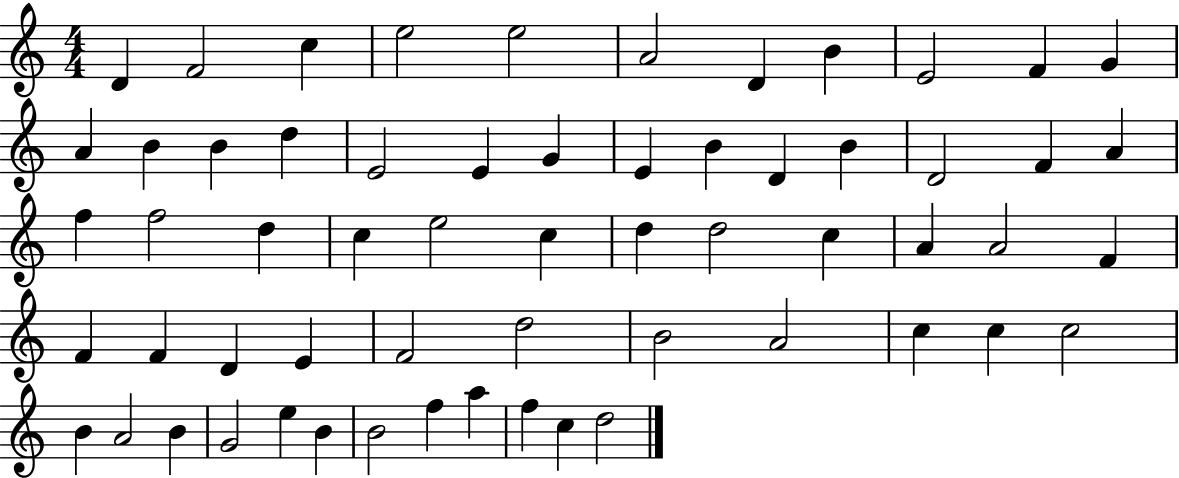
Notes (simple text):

D4/q F4/h C5/q E5/h E5/h A4/h D4/q B4/q E4/h F4/q G4/q A4/q B4/q B4/q D5/q E4/h E4/q G4/q E4/q B4/q D4/q B4/q D4/h F4/q A4/q F5/q F5/h D5/q C5/q E5/h C5/q D5/q D5/h C5/q A4/q A4/h F4/q F4/q F4/q D4/q E4/q F4/h D5/h B4/h A4/h C5/q C5/q C5/h B4/q A4/h B4/q G4/h E5/q B4/q B4/h F5/q A5/q F5/q C5/q D5/h